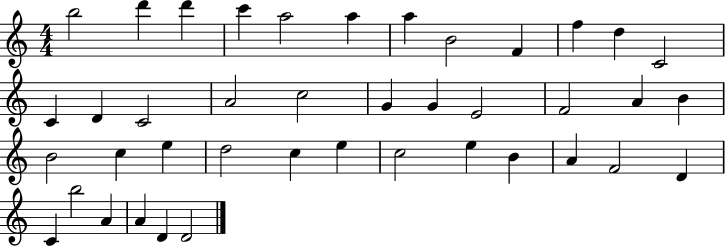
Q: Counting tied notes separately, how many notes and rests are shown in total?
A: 41